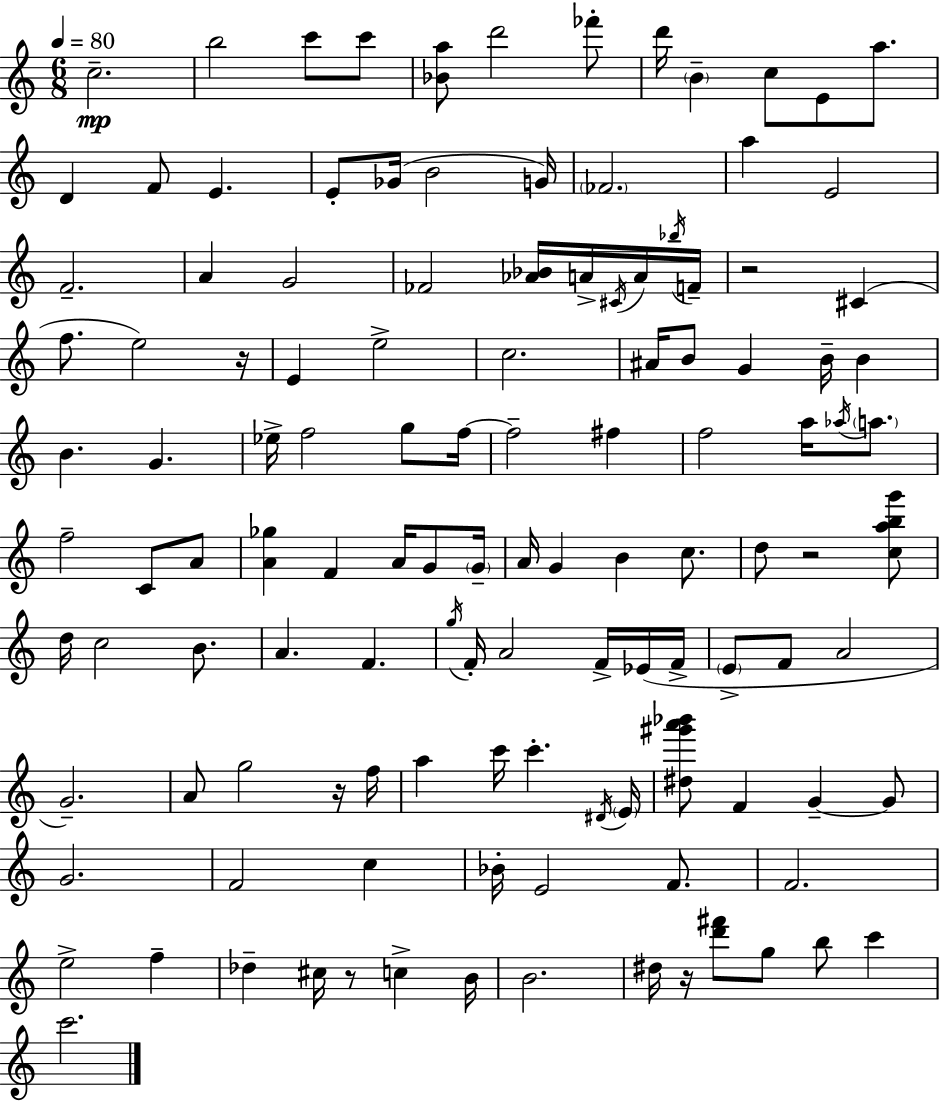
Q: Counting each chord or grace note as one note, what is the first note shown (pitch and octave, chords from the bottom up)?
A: C5